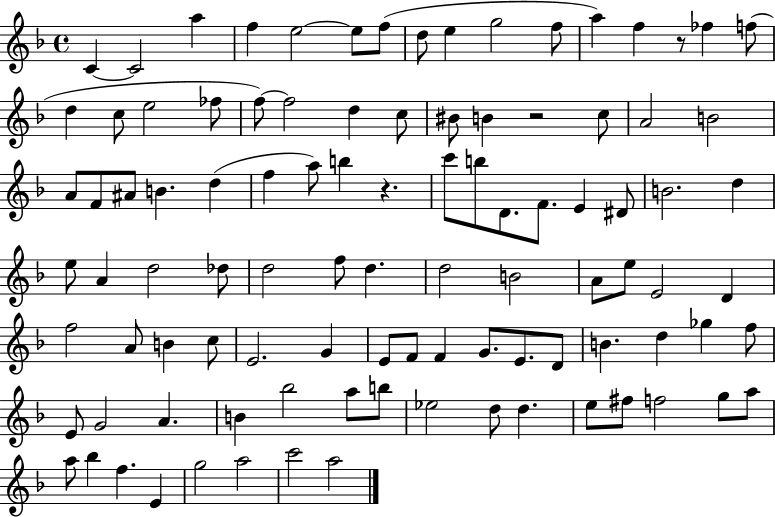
{
  \clef treble
  \time 4/4
  \defaultTimeSignature
  \key f \major
  c'4~ c'2 a''4 | f''4 e''2~ e''8 f''8( | d''8 e''4 g''2 f''8 | a''4) f''4 r8 fes''4 f''8( | \break d''4 c''8 e''2 fes''8 | f''8~) f''2 d''4 c''8 | bis'8 b'4 r2 c''8 | a'2 b'2 | \break a'8 f'8 ais'8 b'4. d''4( | f''4 a''8) b''4 r4. | c'''8 b''8 d'8. f'8. e'4 dis'8 | b'2. d''4 | \break e''8 a'4 d''2 des''8 | d''2 f''8 d''4. | d''2 b'2 | a'8 e''8 e'2 d'4 | \break f''2 a'8 b'4 c''8 | e'2. g'4 | e'8 f'8 f'4 g'8. e'8. d'8 | b'4. d''4 ges''4 f''8 | \break e'8 g'2 a'4. | b'4 bes''2 a''8 b''8 | ees''2 d''8 d''4. | e''8 fis''8 f''2 g''8 a''8 | \break a''8 bes''4 f''4. e'4 | g''2 a''2 | c'''2 a''2 | \bar "|."
}